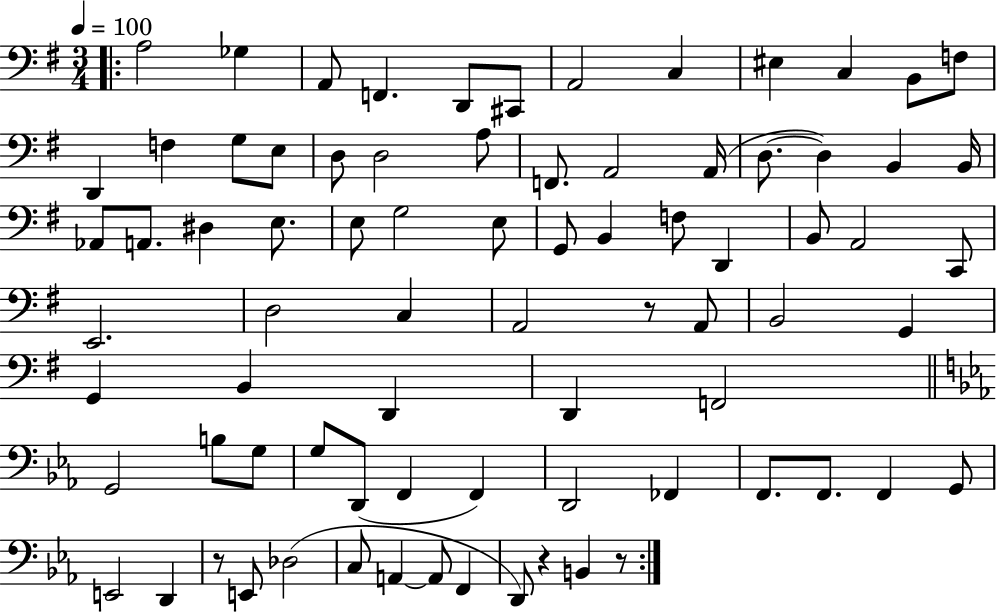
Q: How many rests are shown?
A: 4